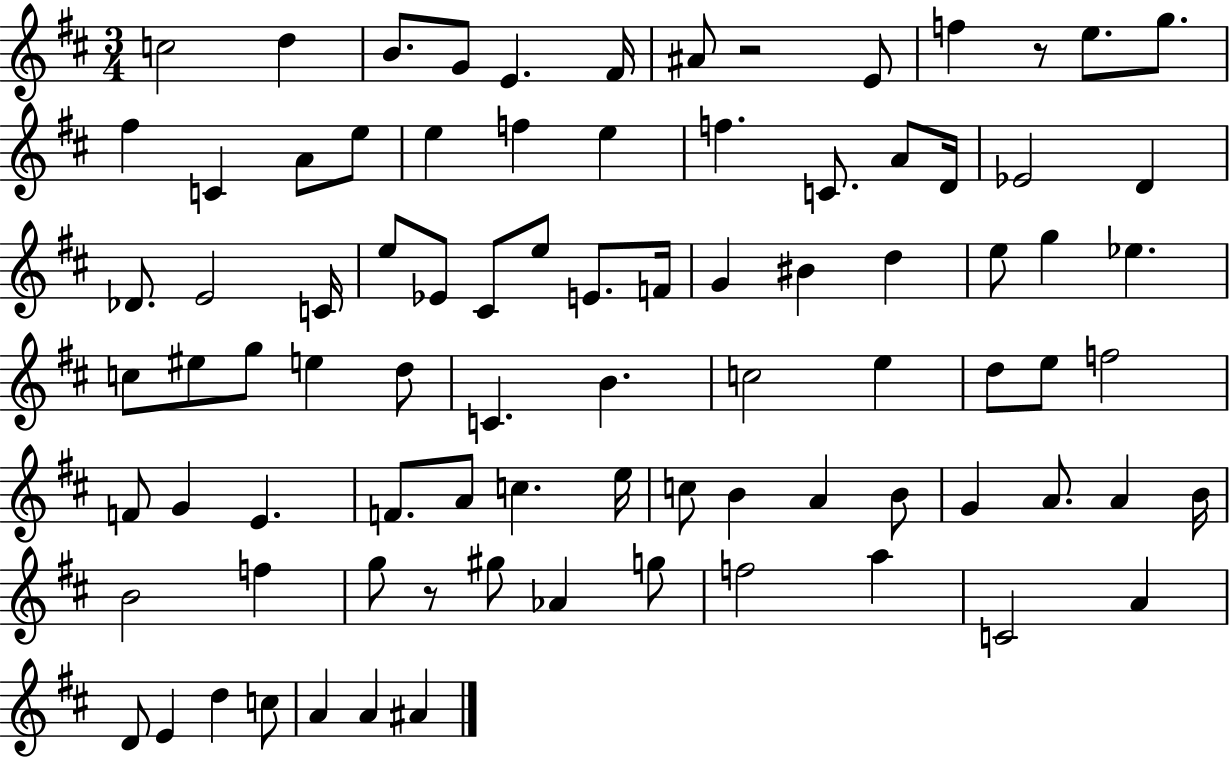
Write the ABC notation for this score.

X:1
T:
M:3/4
L:1/8
K:D
=c4 d2 | B3/2 G E3 F/2 | ^A z4 E | =f2 z e3/2 g3/2 |
f2 =C2 A e | e2 =f2 e2 | =f3 =C3/2 A D/2 | _E4 D2 |
_D3/2 E4 =C/2 | e _E C =e =E3/2 =F/2 | G2 ^B2 d2 | e g2 _e3 |
=c ^e g =e2 d | =C3 B3 | =c4 e2 | d e =f4 |
=F G2 E3 | =F3/2 A =c3 e/2 | =c B2 A2 B | G2 A3/2 A2 B/2 |
B4 =f2 | g z ^g _A2 =g | =f4 a2 | =C4 A2 |
D E2 d2 =c | A2 A2 ^A2 |]